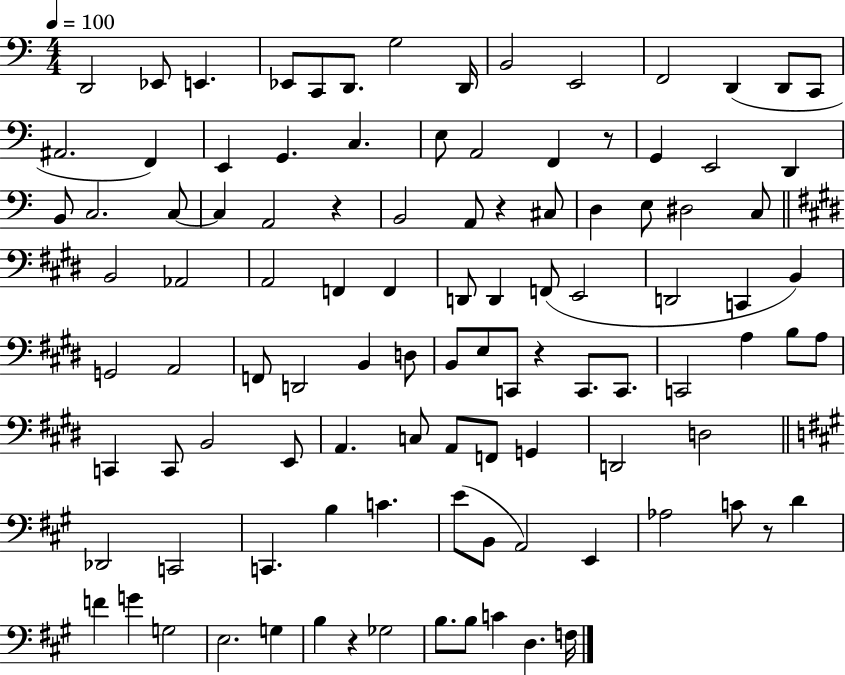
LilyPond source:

{
  \clef bass
  \numericTimeSignature
  \time 4/4
  \key c \major
  \tempo 4 = 100
  d,2 ees,8 e,4. | ees,8 c,8 d,8. g2 d,16 | b,2 e,2 | f,2 d,4( d,8 c,8 | \break ais,2. f,4) | e,4 g,4. c4. | e8 a,2 f,4 r8 | g,4 e,2 d,4 | \break b,8 c2. c8~ | c4 a,2 r4 | b,2 a,8 r4 cis8 | d4 e8 dis2 c8 | \break \bar "||" \break \key e \major b,2 aes,2 | a,2 f,4 f,4 | d,8 d,4 f,8( e,2 | d,2 c,4 b,4) | \break g,2 a,2 | f,8 d,2 b,4 d8 | b,8 e8 c,8 r4 c,8. c,8. | c,2 a4 b8 a8 | \break c,4 c,8 b,2 e,8 | a,4. c8 a,8 f,8 g,4 | d,2 d2 | \bar "||" \break \key a \major des,2 c,2 | c,4. b4 c'4. | e'8( b,8 a,2) e,4 | aes2 c'8 r8 d'4 | \break f'4 g'4 g2 | e2. g4 | b4 r4 ges2 | b8. b8 c'4 d4. f16 | \break \bar "|."
}